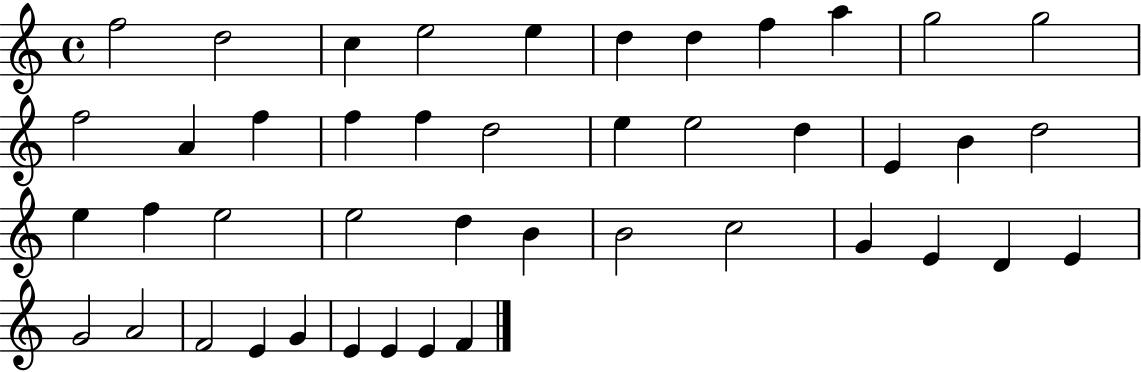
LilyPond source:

{
  \clef treble
  \time 4/4
  \defaultTimeSignature
  \key c \major
  f''2 d''2 | c''4 e''2 e''4 | d''4 d''4 f''4 a''4 | g''2 g''2 | \break f''2 a'4 f''4 | f''4 f''4 d''2 | e''4 e''2 d''4 | e'4 b'4 d''2 | \break e''4 f''4 e''2 | e''2 d''4 b'4 | b'2 c''2 | g'4 e'4 d'4 e'4 | \break g'2 a'2 | f'2 e'4 g'4 | e'4 e'4 e'4 f'4 | \bar "|."
}